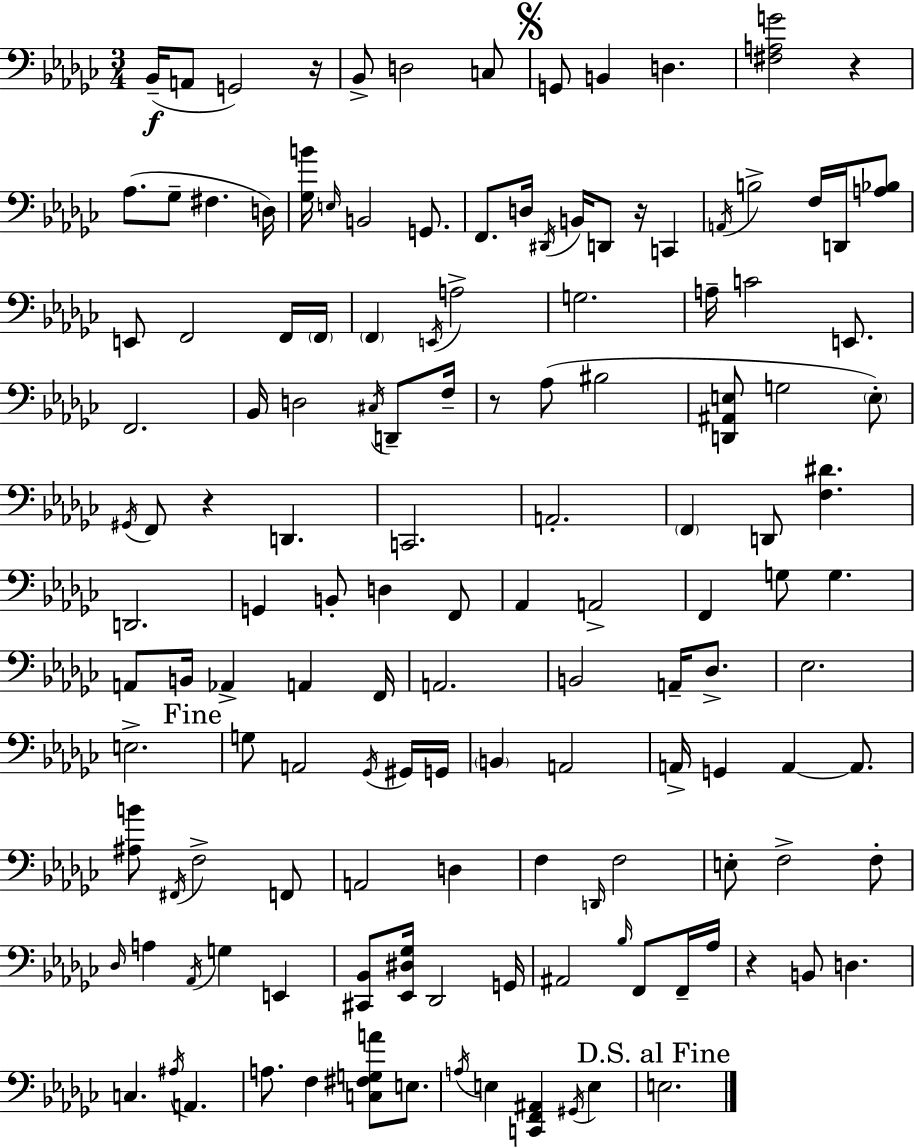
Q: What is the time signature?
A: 3/4